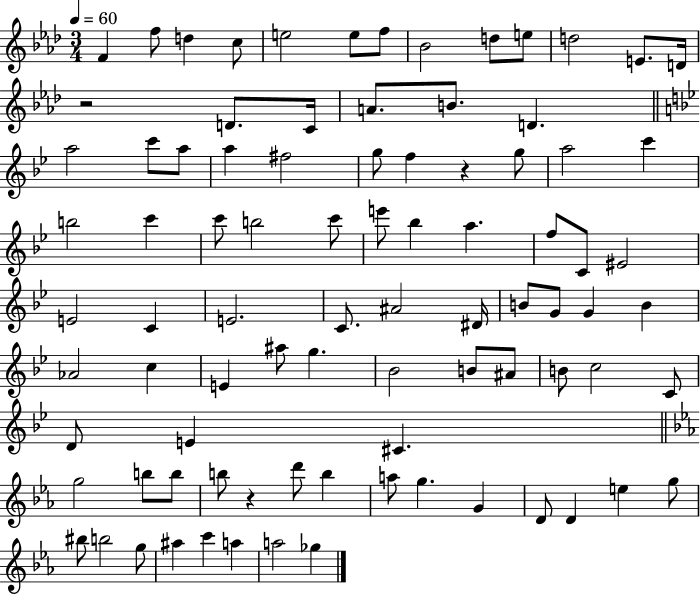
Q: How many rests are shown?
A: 3